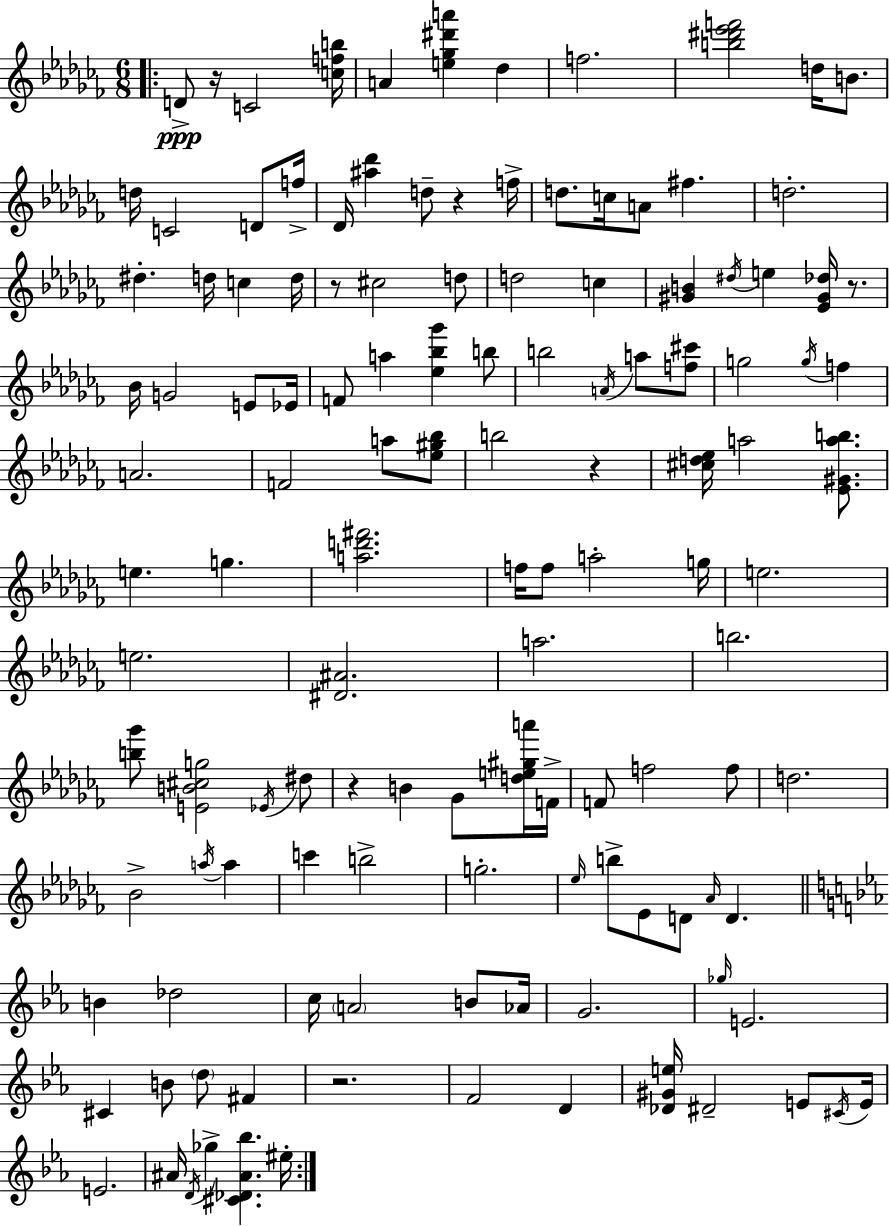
X:1
T:
M:6/8
L:1/8
K:Abm
|: !ppp!!accent!=D z/2 =C4 [=c=f=b]/2 | =A2 [=eg^d'=a']2 _d2 | =f6 | [=b^d'e'=f']4 =d/2 =B3/2 |
=d/2 =C4 =D !accent!=f/2 | D/2 [^ad']2 !tenuto!=d z2 !accent!=f/2 | =d3/2 =c/2 =A ^f3 | .=d6 |
.^d3 =d/2 =c2 =d/2 | z ^c4 =d | =d4 =c2 | [^G=B]2 {/^d/2} =e2 [_E^G_d]/2 z3/2 |
B/2 =G4 =E _E/2 | =F =a2 [ebg']2 =b | =b4 {/=A/2} =a [=f^c'] | =g4 {/=g/2} =f2 |
=A6 | =F4 =a [e^gb] | =b4 z2 | [^c=de]/2 =a4 [E^G=a=b]3/2 |
=e3 =g3 | [=a=d'^f']6 | =f/2 =f .=a4 =g/2 | =e6 |
=e6 | [^D^A]6 | =a6 | =b6 |
[=bg'] [=E=B^c=g]4 {/_E/2} ^d | z2 =B2 G [=d=e^g=a']/2 !accent!=F/2 | =F =f4 =f | =d6 |
!accent!B4 {/=a/2} =a2 | =c'2 !accent!=b4 | .=g6 | {e/2} !accent!=b E =D {A/2} =D3 ||
K:Eb
=B2 _d4 | c/2 =A4 =B _A/2 | G6 | {_g/2} =E6 |
^C2 =B d ^F2 | z6 | F4 D2 | [_D^G=e]/2 !tenuto!^D4 =E {/^C/2} =E/2 |
=E6 | ^A/2 {/D/2} !accent!_g2 [^C_D^Ab]3 .^e/2 :|